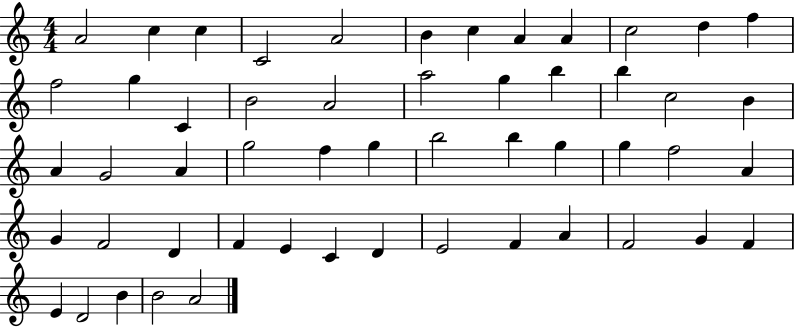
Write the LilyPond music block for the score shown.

{
  \clef treble
  \numericTimeSignature
  \time 4/4
  \key c \major
  a'2 c''4 c''4 | c'2 a'2 | b'4 c''4 a'4 a'4 | c''2 d''4 f''4 | \break f''2 g''4 c'4 | b'2 a'2 | a''2 g''4 b''4 | b''4 c''2 b'4 | \break a'4 g'2 a'4 | g''2 f''4 g''4 | b''2 b''4 g''4 | g''4 f''2 a'4 | \break g'4 f'2 d'4 | f'4 e'4 c'4 d'4 | e'2 f'4 a'4 | f'2 g'4 f'4 | \break e'4 d'2 b'4 | b'2 a'2 | \bar "|."
}